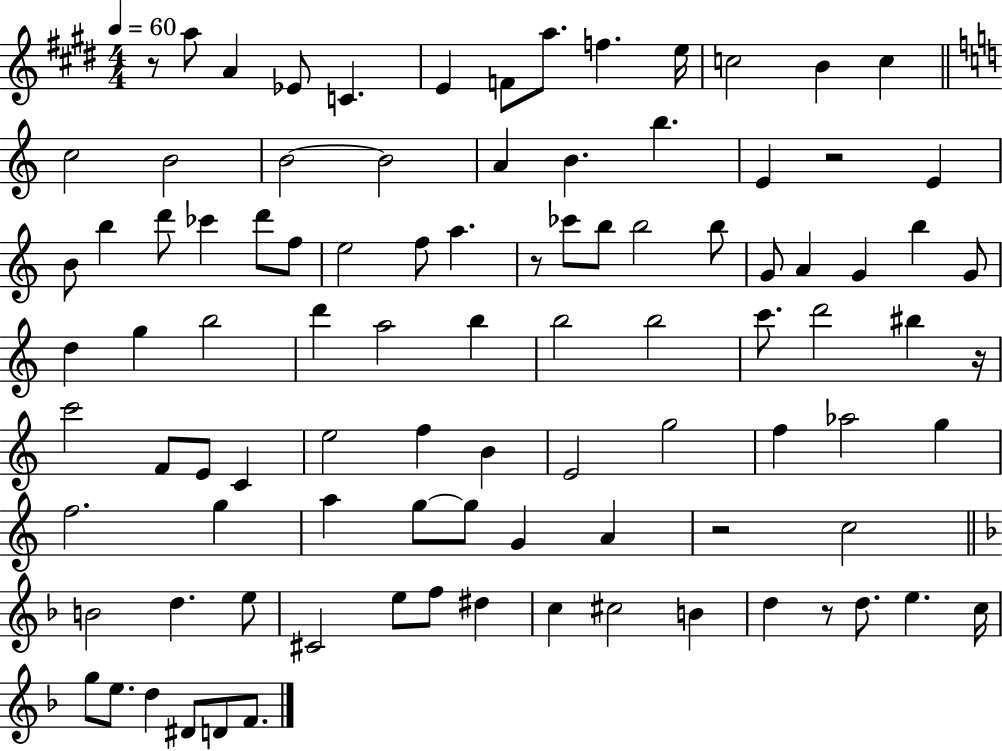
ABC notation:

X:1
T:
M:4/4
L:1/8
Q:1/4=60
K:E
z a A2 _E =C3 | E2 =F a3/2 =f3 e/2 | =c4 B2 =c2 ||
K:C
c4 B4 | B4- B4 | A2 B3 b3 | E2 z4 E2 |
B b2 d' _c'2 d' f | e4 f a3 | z _c' b b4 b | G A2 G2 b2 G |
d2 g2 b4 | d'2 a4 b2 | b4 b4 | c'3/2 d'4 ^b2 z/2 |
c'4 F E C2 | e4 f2 B2 | E4 g4 | f2 _a4 g2 |
f6 g2 | a2 g- g G2 A2 | z4 c4 ||
K:Dm
=B4 d3 e | ^C4 e f ^d2 | c2 ^c4 =B2 | d2 z d3/2 e3 c/2 |
g e3/2 d2 ^D =D F3/2 |]